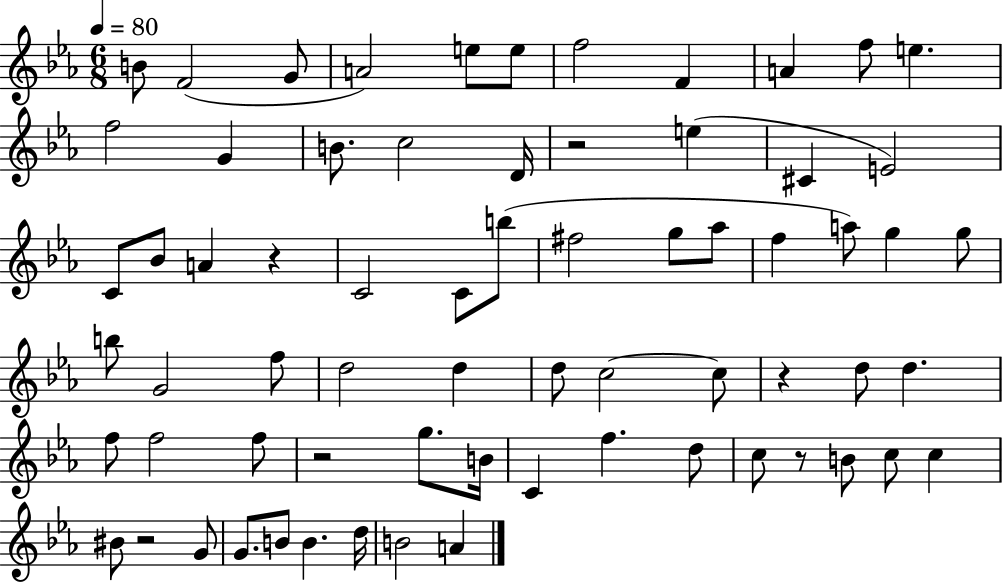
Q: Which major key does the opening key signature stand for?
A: Eb major